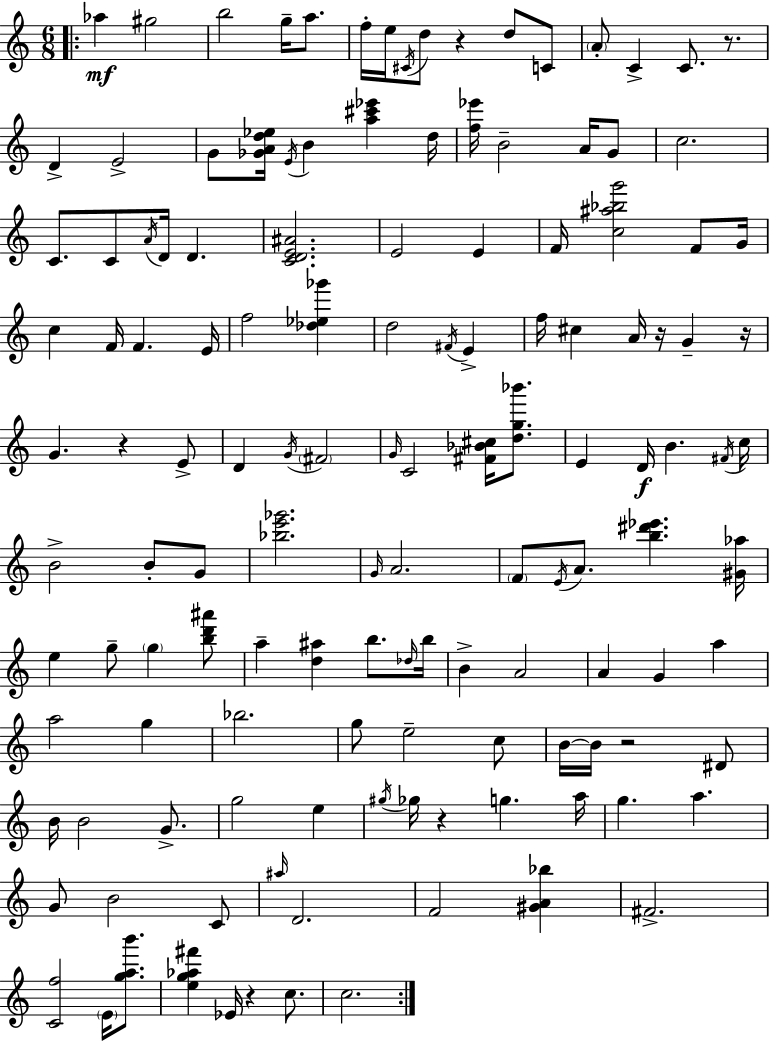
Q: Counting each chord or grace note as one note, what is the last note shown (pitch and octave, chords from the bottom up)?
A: C5